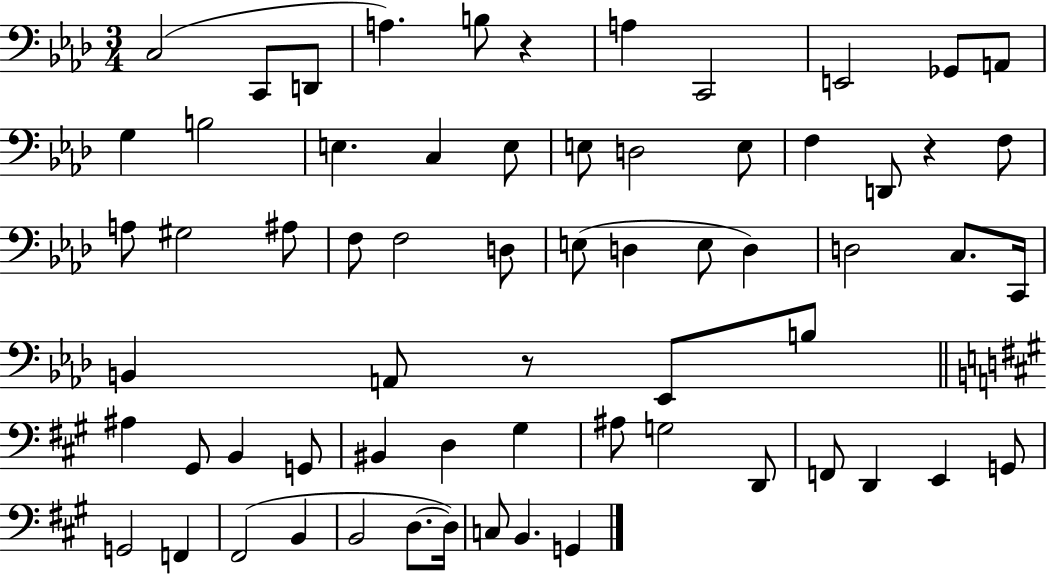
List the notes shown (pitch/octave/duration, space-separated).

C3/h C2/e D2/e A3/q. B3/e R/q A3/q C2/h E2/h Gb2/e A2/e G3/q B3/h E3/q. C3/q E3/e E3/e D3/h E3/e F3/q D2/e R/q F3/e A3/e G#3/h A#3/e F3/e F3/h D3/e E3/e D3/q E3/e D3/q D3/h C3/e. C2/s B2/q A2/e R/e Eb2/e B3/e A#3/q G#2/e B2/q G2/e B#2/q D3/q G#3/q A#3/e G3/h D2/e F2/e D2/q E2/q G2/e G2/h F2/q F#2/h B2/q B2/h D3/e. D3/s C3/e B2/q. G2/q